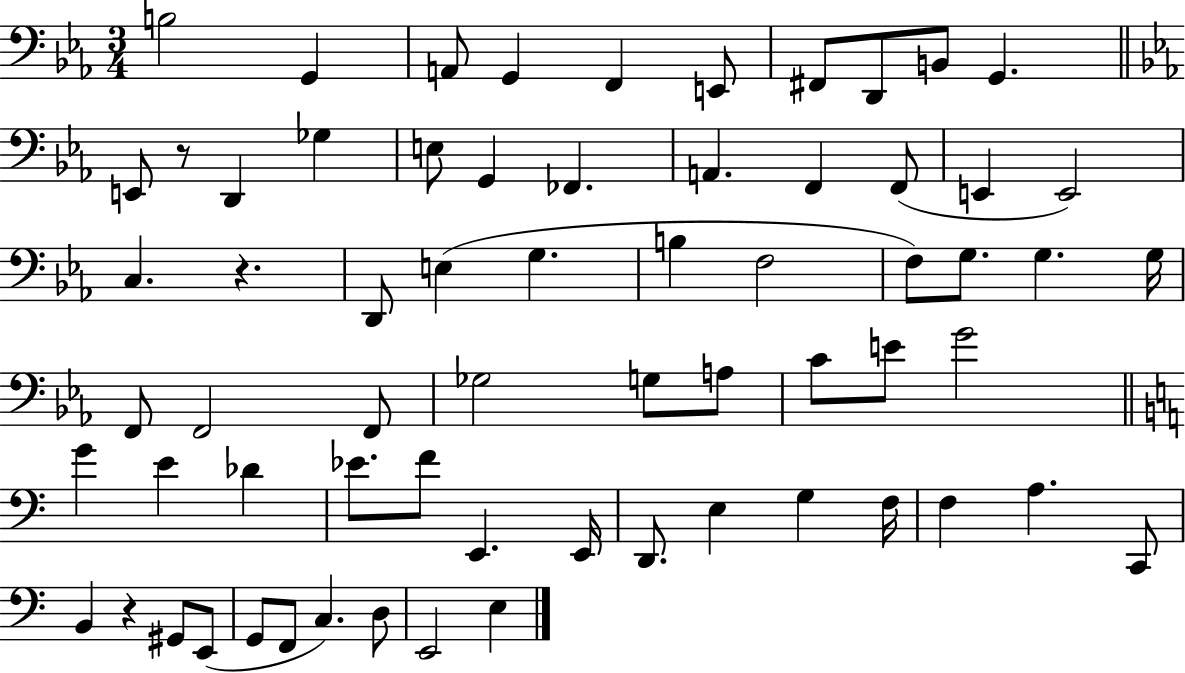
{
  \clef bass
  \numericTimeSignature
  \time 3/4
  \key ees \major
  b2 g,4 | a,8 g,4 f,4 e,8 | fis,8 d,8 b,8 g,4. | \bar "||" \break \key ees \major e,8 r8 d,4 ges4 | e8 g,4 fes,4. | a,4. f,4 f,8( | e,4 e,2) | \break c4. r4. | d,8 e4( g4. | b4 f2 | f8) g8. g4. g16 | \break f,8 f,2 f,8 | ges2 g8 a8 | c'8 e'8 g'2 | \bar "||" \break \key c \major g'4 e'4 des'4 | ees'8. f'8 e,4. e,16 | d,8. e4 g4 f16 | f4 a4. c,8 | \break b,4 r4 gis,8 e,8( | g,8 f,8 c4.) d8 | e,2 e4 | \bar "|."
}